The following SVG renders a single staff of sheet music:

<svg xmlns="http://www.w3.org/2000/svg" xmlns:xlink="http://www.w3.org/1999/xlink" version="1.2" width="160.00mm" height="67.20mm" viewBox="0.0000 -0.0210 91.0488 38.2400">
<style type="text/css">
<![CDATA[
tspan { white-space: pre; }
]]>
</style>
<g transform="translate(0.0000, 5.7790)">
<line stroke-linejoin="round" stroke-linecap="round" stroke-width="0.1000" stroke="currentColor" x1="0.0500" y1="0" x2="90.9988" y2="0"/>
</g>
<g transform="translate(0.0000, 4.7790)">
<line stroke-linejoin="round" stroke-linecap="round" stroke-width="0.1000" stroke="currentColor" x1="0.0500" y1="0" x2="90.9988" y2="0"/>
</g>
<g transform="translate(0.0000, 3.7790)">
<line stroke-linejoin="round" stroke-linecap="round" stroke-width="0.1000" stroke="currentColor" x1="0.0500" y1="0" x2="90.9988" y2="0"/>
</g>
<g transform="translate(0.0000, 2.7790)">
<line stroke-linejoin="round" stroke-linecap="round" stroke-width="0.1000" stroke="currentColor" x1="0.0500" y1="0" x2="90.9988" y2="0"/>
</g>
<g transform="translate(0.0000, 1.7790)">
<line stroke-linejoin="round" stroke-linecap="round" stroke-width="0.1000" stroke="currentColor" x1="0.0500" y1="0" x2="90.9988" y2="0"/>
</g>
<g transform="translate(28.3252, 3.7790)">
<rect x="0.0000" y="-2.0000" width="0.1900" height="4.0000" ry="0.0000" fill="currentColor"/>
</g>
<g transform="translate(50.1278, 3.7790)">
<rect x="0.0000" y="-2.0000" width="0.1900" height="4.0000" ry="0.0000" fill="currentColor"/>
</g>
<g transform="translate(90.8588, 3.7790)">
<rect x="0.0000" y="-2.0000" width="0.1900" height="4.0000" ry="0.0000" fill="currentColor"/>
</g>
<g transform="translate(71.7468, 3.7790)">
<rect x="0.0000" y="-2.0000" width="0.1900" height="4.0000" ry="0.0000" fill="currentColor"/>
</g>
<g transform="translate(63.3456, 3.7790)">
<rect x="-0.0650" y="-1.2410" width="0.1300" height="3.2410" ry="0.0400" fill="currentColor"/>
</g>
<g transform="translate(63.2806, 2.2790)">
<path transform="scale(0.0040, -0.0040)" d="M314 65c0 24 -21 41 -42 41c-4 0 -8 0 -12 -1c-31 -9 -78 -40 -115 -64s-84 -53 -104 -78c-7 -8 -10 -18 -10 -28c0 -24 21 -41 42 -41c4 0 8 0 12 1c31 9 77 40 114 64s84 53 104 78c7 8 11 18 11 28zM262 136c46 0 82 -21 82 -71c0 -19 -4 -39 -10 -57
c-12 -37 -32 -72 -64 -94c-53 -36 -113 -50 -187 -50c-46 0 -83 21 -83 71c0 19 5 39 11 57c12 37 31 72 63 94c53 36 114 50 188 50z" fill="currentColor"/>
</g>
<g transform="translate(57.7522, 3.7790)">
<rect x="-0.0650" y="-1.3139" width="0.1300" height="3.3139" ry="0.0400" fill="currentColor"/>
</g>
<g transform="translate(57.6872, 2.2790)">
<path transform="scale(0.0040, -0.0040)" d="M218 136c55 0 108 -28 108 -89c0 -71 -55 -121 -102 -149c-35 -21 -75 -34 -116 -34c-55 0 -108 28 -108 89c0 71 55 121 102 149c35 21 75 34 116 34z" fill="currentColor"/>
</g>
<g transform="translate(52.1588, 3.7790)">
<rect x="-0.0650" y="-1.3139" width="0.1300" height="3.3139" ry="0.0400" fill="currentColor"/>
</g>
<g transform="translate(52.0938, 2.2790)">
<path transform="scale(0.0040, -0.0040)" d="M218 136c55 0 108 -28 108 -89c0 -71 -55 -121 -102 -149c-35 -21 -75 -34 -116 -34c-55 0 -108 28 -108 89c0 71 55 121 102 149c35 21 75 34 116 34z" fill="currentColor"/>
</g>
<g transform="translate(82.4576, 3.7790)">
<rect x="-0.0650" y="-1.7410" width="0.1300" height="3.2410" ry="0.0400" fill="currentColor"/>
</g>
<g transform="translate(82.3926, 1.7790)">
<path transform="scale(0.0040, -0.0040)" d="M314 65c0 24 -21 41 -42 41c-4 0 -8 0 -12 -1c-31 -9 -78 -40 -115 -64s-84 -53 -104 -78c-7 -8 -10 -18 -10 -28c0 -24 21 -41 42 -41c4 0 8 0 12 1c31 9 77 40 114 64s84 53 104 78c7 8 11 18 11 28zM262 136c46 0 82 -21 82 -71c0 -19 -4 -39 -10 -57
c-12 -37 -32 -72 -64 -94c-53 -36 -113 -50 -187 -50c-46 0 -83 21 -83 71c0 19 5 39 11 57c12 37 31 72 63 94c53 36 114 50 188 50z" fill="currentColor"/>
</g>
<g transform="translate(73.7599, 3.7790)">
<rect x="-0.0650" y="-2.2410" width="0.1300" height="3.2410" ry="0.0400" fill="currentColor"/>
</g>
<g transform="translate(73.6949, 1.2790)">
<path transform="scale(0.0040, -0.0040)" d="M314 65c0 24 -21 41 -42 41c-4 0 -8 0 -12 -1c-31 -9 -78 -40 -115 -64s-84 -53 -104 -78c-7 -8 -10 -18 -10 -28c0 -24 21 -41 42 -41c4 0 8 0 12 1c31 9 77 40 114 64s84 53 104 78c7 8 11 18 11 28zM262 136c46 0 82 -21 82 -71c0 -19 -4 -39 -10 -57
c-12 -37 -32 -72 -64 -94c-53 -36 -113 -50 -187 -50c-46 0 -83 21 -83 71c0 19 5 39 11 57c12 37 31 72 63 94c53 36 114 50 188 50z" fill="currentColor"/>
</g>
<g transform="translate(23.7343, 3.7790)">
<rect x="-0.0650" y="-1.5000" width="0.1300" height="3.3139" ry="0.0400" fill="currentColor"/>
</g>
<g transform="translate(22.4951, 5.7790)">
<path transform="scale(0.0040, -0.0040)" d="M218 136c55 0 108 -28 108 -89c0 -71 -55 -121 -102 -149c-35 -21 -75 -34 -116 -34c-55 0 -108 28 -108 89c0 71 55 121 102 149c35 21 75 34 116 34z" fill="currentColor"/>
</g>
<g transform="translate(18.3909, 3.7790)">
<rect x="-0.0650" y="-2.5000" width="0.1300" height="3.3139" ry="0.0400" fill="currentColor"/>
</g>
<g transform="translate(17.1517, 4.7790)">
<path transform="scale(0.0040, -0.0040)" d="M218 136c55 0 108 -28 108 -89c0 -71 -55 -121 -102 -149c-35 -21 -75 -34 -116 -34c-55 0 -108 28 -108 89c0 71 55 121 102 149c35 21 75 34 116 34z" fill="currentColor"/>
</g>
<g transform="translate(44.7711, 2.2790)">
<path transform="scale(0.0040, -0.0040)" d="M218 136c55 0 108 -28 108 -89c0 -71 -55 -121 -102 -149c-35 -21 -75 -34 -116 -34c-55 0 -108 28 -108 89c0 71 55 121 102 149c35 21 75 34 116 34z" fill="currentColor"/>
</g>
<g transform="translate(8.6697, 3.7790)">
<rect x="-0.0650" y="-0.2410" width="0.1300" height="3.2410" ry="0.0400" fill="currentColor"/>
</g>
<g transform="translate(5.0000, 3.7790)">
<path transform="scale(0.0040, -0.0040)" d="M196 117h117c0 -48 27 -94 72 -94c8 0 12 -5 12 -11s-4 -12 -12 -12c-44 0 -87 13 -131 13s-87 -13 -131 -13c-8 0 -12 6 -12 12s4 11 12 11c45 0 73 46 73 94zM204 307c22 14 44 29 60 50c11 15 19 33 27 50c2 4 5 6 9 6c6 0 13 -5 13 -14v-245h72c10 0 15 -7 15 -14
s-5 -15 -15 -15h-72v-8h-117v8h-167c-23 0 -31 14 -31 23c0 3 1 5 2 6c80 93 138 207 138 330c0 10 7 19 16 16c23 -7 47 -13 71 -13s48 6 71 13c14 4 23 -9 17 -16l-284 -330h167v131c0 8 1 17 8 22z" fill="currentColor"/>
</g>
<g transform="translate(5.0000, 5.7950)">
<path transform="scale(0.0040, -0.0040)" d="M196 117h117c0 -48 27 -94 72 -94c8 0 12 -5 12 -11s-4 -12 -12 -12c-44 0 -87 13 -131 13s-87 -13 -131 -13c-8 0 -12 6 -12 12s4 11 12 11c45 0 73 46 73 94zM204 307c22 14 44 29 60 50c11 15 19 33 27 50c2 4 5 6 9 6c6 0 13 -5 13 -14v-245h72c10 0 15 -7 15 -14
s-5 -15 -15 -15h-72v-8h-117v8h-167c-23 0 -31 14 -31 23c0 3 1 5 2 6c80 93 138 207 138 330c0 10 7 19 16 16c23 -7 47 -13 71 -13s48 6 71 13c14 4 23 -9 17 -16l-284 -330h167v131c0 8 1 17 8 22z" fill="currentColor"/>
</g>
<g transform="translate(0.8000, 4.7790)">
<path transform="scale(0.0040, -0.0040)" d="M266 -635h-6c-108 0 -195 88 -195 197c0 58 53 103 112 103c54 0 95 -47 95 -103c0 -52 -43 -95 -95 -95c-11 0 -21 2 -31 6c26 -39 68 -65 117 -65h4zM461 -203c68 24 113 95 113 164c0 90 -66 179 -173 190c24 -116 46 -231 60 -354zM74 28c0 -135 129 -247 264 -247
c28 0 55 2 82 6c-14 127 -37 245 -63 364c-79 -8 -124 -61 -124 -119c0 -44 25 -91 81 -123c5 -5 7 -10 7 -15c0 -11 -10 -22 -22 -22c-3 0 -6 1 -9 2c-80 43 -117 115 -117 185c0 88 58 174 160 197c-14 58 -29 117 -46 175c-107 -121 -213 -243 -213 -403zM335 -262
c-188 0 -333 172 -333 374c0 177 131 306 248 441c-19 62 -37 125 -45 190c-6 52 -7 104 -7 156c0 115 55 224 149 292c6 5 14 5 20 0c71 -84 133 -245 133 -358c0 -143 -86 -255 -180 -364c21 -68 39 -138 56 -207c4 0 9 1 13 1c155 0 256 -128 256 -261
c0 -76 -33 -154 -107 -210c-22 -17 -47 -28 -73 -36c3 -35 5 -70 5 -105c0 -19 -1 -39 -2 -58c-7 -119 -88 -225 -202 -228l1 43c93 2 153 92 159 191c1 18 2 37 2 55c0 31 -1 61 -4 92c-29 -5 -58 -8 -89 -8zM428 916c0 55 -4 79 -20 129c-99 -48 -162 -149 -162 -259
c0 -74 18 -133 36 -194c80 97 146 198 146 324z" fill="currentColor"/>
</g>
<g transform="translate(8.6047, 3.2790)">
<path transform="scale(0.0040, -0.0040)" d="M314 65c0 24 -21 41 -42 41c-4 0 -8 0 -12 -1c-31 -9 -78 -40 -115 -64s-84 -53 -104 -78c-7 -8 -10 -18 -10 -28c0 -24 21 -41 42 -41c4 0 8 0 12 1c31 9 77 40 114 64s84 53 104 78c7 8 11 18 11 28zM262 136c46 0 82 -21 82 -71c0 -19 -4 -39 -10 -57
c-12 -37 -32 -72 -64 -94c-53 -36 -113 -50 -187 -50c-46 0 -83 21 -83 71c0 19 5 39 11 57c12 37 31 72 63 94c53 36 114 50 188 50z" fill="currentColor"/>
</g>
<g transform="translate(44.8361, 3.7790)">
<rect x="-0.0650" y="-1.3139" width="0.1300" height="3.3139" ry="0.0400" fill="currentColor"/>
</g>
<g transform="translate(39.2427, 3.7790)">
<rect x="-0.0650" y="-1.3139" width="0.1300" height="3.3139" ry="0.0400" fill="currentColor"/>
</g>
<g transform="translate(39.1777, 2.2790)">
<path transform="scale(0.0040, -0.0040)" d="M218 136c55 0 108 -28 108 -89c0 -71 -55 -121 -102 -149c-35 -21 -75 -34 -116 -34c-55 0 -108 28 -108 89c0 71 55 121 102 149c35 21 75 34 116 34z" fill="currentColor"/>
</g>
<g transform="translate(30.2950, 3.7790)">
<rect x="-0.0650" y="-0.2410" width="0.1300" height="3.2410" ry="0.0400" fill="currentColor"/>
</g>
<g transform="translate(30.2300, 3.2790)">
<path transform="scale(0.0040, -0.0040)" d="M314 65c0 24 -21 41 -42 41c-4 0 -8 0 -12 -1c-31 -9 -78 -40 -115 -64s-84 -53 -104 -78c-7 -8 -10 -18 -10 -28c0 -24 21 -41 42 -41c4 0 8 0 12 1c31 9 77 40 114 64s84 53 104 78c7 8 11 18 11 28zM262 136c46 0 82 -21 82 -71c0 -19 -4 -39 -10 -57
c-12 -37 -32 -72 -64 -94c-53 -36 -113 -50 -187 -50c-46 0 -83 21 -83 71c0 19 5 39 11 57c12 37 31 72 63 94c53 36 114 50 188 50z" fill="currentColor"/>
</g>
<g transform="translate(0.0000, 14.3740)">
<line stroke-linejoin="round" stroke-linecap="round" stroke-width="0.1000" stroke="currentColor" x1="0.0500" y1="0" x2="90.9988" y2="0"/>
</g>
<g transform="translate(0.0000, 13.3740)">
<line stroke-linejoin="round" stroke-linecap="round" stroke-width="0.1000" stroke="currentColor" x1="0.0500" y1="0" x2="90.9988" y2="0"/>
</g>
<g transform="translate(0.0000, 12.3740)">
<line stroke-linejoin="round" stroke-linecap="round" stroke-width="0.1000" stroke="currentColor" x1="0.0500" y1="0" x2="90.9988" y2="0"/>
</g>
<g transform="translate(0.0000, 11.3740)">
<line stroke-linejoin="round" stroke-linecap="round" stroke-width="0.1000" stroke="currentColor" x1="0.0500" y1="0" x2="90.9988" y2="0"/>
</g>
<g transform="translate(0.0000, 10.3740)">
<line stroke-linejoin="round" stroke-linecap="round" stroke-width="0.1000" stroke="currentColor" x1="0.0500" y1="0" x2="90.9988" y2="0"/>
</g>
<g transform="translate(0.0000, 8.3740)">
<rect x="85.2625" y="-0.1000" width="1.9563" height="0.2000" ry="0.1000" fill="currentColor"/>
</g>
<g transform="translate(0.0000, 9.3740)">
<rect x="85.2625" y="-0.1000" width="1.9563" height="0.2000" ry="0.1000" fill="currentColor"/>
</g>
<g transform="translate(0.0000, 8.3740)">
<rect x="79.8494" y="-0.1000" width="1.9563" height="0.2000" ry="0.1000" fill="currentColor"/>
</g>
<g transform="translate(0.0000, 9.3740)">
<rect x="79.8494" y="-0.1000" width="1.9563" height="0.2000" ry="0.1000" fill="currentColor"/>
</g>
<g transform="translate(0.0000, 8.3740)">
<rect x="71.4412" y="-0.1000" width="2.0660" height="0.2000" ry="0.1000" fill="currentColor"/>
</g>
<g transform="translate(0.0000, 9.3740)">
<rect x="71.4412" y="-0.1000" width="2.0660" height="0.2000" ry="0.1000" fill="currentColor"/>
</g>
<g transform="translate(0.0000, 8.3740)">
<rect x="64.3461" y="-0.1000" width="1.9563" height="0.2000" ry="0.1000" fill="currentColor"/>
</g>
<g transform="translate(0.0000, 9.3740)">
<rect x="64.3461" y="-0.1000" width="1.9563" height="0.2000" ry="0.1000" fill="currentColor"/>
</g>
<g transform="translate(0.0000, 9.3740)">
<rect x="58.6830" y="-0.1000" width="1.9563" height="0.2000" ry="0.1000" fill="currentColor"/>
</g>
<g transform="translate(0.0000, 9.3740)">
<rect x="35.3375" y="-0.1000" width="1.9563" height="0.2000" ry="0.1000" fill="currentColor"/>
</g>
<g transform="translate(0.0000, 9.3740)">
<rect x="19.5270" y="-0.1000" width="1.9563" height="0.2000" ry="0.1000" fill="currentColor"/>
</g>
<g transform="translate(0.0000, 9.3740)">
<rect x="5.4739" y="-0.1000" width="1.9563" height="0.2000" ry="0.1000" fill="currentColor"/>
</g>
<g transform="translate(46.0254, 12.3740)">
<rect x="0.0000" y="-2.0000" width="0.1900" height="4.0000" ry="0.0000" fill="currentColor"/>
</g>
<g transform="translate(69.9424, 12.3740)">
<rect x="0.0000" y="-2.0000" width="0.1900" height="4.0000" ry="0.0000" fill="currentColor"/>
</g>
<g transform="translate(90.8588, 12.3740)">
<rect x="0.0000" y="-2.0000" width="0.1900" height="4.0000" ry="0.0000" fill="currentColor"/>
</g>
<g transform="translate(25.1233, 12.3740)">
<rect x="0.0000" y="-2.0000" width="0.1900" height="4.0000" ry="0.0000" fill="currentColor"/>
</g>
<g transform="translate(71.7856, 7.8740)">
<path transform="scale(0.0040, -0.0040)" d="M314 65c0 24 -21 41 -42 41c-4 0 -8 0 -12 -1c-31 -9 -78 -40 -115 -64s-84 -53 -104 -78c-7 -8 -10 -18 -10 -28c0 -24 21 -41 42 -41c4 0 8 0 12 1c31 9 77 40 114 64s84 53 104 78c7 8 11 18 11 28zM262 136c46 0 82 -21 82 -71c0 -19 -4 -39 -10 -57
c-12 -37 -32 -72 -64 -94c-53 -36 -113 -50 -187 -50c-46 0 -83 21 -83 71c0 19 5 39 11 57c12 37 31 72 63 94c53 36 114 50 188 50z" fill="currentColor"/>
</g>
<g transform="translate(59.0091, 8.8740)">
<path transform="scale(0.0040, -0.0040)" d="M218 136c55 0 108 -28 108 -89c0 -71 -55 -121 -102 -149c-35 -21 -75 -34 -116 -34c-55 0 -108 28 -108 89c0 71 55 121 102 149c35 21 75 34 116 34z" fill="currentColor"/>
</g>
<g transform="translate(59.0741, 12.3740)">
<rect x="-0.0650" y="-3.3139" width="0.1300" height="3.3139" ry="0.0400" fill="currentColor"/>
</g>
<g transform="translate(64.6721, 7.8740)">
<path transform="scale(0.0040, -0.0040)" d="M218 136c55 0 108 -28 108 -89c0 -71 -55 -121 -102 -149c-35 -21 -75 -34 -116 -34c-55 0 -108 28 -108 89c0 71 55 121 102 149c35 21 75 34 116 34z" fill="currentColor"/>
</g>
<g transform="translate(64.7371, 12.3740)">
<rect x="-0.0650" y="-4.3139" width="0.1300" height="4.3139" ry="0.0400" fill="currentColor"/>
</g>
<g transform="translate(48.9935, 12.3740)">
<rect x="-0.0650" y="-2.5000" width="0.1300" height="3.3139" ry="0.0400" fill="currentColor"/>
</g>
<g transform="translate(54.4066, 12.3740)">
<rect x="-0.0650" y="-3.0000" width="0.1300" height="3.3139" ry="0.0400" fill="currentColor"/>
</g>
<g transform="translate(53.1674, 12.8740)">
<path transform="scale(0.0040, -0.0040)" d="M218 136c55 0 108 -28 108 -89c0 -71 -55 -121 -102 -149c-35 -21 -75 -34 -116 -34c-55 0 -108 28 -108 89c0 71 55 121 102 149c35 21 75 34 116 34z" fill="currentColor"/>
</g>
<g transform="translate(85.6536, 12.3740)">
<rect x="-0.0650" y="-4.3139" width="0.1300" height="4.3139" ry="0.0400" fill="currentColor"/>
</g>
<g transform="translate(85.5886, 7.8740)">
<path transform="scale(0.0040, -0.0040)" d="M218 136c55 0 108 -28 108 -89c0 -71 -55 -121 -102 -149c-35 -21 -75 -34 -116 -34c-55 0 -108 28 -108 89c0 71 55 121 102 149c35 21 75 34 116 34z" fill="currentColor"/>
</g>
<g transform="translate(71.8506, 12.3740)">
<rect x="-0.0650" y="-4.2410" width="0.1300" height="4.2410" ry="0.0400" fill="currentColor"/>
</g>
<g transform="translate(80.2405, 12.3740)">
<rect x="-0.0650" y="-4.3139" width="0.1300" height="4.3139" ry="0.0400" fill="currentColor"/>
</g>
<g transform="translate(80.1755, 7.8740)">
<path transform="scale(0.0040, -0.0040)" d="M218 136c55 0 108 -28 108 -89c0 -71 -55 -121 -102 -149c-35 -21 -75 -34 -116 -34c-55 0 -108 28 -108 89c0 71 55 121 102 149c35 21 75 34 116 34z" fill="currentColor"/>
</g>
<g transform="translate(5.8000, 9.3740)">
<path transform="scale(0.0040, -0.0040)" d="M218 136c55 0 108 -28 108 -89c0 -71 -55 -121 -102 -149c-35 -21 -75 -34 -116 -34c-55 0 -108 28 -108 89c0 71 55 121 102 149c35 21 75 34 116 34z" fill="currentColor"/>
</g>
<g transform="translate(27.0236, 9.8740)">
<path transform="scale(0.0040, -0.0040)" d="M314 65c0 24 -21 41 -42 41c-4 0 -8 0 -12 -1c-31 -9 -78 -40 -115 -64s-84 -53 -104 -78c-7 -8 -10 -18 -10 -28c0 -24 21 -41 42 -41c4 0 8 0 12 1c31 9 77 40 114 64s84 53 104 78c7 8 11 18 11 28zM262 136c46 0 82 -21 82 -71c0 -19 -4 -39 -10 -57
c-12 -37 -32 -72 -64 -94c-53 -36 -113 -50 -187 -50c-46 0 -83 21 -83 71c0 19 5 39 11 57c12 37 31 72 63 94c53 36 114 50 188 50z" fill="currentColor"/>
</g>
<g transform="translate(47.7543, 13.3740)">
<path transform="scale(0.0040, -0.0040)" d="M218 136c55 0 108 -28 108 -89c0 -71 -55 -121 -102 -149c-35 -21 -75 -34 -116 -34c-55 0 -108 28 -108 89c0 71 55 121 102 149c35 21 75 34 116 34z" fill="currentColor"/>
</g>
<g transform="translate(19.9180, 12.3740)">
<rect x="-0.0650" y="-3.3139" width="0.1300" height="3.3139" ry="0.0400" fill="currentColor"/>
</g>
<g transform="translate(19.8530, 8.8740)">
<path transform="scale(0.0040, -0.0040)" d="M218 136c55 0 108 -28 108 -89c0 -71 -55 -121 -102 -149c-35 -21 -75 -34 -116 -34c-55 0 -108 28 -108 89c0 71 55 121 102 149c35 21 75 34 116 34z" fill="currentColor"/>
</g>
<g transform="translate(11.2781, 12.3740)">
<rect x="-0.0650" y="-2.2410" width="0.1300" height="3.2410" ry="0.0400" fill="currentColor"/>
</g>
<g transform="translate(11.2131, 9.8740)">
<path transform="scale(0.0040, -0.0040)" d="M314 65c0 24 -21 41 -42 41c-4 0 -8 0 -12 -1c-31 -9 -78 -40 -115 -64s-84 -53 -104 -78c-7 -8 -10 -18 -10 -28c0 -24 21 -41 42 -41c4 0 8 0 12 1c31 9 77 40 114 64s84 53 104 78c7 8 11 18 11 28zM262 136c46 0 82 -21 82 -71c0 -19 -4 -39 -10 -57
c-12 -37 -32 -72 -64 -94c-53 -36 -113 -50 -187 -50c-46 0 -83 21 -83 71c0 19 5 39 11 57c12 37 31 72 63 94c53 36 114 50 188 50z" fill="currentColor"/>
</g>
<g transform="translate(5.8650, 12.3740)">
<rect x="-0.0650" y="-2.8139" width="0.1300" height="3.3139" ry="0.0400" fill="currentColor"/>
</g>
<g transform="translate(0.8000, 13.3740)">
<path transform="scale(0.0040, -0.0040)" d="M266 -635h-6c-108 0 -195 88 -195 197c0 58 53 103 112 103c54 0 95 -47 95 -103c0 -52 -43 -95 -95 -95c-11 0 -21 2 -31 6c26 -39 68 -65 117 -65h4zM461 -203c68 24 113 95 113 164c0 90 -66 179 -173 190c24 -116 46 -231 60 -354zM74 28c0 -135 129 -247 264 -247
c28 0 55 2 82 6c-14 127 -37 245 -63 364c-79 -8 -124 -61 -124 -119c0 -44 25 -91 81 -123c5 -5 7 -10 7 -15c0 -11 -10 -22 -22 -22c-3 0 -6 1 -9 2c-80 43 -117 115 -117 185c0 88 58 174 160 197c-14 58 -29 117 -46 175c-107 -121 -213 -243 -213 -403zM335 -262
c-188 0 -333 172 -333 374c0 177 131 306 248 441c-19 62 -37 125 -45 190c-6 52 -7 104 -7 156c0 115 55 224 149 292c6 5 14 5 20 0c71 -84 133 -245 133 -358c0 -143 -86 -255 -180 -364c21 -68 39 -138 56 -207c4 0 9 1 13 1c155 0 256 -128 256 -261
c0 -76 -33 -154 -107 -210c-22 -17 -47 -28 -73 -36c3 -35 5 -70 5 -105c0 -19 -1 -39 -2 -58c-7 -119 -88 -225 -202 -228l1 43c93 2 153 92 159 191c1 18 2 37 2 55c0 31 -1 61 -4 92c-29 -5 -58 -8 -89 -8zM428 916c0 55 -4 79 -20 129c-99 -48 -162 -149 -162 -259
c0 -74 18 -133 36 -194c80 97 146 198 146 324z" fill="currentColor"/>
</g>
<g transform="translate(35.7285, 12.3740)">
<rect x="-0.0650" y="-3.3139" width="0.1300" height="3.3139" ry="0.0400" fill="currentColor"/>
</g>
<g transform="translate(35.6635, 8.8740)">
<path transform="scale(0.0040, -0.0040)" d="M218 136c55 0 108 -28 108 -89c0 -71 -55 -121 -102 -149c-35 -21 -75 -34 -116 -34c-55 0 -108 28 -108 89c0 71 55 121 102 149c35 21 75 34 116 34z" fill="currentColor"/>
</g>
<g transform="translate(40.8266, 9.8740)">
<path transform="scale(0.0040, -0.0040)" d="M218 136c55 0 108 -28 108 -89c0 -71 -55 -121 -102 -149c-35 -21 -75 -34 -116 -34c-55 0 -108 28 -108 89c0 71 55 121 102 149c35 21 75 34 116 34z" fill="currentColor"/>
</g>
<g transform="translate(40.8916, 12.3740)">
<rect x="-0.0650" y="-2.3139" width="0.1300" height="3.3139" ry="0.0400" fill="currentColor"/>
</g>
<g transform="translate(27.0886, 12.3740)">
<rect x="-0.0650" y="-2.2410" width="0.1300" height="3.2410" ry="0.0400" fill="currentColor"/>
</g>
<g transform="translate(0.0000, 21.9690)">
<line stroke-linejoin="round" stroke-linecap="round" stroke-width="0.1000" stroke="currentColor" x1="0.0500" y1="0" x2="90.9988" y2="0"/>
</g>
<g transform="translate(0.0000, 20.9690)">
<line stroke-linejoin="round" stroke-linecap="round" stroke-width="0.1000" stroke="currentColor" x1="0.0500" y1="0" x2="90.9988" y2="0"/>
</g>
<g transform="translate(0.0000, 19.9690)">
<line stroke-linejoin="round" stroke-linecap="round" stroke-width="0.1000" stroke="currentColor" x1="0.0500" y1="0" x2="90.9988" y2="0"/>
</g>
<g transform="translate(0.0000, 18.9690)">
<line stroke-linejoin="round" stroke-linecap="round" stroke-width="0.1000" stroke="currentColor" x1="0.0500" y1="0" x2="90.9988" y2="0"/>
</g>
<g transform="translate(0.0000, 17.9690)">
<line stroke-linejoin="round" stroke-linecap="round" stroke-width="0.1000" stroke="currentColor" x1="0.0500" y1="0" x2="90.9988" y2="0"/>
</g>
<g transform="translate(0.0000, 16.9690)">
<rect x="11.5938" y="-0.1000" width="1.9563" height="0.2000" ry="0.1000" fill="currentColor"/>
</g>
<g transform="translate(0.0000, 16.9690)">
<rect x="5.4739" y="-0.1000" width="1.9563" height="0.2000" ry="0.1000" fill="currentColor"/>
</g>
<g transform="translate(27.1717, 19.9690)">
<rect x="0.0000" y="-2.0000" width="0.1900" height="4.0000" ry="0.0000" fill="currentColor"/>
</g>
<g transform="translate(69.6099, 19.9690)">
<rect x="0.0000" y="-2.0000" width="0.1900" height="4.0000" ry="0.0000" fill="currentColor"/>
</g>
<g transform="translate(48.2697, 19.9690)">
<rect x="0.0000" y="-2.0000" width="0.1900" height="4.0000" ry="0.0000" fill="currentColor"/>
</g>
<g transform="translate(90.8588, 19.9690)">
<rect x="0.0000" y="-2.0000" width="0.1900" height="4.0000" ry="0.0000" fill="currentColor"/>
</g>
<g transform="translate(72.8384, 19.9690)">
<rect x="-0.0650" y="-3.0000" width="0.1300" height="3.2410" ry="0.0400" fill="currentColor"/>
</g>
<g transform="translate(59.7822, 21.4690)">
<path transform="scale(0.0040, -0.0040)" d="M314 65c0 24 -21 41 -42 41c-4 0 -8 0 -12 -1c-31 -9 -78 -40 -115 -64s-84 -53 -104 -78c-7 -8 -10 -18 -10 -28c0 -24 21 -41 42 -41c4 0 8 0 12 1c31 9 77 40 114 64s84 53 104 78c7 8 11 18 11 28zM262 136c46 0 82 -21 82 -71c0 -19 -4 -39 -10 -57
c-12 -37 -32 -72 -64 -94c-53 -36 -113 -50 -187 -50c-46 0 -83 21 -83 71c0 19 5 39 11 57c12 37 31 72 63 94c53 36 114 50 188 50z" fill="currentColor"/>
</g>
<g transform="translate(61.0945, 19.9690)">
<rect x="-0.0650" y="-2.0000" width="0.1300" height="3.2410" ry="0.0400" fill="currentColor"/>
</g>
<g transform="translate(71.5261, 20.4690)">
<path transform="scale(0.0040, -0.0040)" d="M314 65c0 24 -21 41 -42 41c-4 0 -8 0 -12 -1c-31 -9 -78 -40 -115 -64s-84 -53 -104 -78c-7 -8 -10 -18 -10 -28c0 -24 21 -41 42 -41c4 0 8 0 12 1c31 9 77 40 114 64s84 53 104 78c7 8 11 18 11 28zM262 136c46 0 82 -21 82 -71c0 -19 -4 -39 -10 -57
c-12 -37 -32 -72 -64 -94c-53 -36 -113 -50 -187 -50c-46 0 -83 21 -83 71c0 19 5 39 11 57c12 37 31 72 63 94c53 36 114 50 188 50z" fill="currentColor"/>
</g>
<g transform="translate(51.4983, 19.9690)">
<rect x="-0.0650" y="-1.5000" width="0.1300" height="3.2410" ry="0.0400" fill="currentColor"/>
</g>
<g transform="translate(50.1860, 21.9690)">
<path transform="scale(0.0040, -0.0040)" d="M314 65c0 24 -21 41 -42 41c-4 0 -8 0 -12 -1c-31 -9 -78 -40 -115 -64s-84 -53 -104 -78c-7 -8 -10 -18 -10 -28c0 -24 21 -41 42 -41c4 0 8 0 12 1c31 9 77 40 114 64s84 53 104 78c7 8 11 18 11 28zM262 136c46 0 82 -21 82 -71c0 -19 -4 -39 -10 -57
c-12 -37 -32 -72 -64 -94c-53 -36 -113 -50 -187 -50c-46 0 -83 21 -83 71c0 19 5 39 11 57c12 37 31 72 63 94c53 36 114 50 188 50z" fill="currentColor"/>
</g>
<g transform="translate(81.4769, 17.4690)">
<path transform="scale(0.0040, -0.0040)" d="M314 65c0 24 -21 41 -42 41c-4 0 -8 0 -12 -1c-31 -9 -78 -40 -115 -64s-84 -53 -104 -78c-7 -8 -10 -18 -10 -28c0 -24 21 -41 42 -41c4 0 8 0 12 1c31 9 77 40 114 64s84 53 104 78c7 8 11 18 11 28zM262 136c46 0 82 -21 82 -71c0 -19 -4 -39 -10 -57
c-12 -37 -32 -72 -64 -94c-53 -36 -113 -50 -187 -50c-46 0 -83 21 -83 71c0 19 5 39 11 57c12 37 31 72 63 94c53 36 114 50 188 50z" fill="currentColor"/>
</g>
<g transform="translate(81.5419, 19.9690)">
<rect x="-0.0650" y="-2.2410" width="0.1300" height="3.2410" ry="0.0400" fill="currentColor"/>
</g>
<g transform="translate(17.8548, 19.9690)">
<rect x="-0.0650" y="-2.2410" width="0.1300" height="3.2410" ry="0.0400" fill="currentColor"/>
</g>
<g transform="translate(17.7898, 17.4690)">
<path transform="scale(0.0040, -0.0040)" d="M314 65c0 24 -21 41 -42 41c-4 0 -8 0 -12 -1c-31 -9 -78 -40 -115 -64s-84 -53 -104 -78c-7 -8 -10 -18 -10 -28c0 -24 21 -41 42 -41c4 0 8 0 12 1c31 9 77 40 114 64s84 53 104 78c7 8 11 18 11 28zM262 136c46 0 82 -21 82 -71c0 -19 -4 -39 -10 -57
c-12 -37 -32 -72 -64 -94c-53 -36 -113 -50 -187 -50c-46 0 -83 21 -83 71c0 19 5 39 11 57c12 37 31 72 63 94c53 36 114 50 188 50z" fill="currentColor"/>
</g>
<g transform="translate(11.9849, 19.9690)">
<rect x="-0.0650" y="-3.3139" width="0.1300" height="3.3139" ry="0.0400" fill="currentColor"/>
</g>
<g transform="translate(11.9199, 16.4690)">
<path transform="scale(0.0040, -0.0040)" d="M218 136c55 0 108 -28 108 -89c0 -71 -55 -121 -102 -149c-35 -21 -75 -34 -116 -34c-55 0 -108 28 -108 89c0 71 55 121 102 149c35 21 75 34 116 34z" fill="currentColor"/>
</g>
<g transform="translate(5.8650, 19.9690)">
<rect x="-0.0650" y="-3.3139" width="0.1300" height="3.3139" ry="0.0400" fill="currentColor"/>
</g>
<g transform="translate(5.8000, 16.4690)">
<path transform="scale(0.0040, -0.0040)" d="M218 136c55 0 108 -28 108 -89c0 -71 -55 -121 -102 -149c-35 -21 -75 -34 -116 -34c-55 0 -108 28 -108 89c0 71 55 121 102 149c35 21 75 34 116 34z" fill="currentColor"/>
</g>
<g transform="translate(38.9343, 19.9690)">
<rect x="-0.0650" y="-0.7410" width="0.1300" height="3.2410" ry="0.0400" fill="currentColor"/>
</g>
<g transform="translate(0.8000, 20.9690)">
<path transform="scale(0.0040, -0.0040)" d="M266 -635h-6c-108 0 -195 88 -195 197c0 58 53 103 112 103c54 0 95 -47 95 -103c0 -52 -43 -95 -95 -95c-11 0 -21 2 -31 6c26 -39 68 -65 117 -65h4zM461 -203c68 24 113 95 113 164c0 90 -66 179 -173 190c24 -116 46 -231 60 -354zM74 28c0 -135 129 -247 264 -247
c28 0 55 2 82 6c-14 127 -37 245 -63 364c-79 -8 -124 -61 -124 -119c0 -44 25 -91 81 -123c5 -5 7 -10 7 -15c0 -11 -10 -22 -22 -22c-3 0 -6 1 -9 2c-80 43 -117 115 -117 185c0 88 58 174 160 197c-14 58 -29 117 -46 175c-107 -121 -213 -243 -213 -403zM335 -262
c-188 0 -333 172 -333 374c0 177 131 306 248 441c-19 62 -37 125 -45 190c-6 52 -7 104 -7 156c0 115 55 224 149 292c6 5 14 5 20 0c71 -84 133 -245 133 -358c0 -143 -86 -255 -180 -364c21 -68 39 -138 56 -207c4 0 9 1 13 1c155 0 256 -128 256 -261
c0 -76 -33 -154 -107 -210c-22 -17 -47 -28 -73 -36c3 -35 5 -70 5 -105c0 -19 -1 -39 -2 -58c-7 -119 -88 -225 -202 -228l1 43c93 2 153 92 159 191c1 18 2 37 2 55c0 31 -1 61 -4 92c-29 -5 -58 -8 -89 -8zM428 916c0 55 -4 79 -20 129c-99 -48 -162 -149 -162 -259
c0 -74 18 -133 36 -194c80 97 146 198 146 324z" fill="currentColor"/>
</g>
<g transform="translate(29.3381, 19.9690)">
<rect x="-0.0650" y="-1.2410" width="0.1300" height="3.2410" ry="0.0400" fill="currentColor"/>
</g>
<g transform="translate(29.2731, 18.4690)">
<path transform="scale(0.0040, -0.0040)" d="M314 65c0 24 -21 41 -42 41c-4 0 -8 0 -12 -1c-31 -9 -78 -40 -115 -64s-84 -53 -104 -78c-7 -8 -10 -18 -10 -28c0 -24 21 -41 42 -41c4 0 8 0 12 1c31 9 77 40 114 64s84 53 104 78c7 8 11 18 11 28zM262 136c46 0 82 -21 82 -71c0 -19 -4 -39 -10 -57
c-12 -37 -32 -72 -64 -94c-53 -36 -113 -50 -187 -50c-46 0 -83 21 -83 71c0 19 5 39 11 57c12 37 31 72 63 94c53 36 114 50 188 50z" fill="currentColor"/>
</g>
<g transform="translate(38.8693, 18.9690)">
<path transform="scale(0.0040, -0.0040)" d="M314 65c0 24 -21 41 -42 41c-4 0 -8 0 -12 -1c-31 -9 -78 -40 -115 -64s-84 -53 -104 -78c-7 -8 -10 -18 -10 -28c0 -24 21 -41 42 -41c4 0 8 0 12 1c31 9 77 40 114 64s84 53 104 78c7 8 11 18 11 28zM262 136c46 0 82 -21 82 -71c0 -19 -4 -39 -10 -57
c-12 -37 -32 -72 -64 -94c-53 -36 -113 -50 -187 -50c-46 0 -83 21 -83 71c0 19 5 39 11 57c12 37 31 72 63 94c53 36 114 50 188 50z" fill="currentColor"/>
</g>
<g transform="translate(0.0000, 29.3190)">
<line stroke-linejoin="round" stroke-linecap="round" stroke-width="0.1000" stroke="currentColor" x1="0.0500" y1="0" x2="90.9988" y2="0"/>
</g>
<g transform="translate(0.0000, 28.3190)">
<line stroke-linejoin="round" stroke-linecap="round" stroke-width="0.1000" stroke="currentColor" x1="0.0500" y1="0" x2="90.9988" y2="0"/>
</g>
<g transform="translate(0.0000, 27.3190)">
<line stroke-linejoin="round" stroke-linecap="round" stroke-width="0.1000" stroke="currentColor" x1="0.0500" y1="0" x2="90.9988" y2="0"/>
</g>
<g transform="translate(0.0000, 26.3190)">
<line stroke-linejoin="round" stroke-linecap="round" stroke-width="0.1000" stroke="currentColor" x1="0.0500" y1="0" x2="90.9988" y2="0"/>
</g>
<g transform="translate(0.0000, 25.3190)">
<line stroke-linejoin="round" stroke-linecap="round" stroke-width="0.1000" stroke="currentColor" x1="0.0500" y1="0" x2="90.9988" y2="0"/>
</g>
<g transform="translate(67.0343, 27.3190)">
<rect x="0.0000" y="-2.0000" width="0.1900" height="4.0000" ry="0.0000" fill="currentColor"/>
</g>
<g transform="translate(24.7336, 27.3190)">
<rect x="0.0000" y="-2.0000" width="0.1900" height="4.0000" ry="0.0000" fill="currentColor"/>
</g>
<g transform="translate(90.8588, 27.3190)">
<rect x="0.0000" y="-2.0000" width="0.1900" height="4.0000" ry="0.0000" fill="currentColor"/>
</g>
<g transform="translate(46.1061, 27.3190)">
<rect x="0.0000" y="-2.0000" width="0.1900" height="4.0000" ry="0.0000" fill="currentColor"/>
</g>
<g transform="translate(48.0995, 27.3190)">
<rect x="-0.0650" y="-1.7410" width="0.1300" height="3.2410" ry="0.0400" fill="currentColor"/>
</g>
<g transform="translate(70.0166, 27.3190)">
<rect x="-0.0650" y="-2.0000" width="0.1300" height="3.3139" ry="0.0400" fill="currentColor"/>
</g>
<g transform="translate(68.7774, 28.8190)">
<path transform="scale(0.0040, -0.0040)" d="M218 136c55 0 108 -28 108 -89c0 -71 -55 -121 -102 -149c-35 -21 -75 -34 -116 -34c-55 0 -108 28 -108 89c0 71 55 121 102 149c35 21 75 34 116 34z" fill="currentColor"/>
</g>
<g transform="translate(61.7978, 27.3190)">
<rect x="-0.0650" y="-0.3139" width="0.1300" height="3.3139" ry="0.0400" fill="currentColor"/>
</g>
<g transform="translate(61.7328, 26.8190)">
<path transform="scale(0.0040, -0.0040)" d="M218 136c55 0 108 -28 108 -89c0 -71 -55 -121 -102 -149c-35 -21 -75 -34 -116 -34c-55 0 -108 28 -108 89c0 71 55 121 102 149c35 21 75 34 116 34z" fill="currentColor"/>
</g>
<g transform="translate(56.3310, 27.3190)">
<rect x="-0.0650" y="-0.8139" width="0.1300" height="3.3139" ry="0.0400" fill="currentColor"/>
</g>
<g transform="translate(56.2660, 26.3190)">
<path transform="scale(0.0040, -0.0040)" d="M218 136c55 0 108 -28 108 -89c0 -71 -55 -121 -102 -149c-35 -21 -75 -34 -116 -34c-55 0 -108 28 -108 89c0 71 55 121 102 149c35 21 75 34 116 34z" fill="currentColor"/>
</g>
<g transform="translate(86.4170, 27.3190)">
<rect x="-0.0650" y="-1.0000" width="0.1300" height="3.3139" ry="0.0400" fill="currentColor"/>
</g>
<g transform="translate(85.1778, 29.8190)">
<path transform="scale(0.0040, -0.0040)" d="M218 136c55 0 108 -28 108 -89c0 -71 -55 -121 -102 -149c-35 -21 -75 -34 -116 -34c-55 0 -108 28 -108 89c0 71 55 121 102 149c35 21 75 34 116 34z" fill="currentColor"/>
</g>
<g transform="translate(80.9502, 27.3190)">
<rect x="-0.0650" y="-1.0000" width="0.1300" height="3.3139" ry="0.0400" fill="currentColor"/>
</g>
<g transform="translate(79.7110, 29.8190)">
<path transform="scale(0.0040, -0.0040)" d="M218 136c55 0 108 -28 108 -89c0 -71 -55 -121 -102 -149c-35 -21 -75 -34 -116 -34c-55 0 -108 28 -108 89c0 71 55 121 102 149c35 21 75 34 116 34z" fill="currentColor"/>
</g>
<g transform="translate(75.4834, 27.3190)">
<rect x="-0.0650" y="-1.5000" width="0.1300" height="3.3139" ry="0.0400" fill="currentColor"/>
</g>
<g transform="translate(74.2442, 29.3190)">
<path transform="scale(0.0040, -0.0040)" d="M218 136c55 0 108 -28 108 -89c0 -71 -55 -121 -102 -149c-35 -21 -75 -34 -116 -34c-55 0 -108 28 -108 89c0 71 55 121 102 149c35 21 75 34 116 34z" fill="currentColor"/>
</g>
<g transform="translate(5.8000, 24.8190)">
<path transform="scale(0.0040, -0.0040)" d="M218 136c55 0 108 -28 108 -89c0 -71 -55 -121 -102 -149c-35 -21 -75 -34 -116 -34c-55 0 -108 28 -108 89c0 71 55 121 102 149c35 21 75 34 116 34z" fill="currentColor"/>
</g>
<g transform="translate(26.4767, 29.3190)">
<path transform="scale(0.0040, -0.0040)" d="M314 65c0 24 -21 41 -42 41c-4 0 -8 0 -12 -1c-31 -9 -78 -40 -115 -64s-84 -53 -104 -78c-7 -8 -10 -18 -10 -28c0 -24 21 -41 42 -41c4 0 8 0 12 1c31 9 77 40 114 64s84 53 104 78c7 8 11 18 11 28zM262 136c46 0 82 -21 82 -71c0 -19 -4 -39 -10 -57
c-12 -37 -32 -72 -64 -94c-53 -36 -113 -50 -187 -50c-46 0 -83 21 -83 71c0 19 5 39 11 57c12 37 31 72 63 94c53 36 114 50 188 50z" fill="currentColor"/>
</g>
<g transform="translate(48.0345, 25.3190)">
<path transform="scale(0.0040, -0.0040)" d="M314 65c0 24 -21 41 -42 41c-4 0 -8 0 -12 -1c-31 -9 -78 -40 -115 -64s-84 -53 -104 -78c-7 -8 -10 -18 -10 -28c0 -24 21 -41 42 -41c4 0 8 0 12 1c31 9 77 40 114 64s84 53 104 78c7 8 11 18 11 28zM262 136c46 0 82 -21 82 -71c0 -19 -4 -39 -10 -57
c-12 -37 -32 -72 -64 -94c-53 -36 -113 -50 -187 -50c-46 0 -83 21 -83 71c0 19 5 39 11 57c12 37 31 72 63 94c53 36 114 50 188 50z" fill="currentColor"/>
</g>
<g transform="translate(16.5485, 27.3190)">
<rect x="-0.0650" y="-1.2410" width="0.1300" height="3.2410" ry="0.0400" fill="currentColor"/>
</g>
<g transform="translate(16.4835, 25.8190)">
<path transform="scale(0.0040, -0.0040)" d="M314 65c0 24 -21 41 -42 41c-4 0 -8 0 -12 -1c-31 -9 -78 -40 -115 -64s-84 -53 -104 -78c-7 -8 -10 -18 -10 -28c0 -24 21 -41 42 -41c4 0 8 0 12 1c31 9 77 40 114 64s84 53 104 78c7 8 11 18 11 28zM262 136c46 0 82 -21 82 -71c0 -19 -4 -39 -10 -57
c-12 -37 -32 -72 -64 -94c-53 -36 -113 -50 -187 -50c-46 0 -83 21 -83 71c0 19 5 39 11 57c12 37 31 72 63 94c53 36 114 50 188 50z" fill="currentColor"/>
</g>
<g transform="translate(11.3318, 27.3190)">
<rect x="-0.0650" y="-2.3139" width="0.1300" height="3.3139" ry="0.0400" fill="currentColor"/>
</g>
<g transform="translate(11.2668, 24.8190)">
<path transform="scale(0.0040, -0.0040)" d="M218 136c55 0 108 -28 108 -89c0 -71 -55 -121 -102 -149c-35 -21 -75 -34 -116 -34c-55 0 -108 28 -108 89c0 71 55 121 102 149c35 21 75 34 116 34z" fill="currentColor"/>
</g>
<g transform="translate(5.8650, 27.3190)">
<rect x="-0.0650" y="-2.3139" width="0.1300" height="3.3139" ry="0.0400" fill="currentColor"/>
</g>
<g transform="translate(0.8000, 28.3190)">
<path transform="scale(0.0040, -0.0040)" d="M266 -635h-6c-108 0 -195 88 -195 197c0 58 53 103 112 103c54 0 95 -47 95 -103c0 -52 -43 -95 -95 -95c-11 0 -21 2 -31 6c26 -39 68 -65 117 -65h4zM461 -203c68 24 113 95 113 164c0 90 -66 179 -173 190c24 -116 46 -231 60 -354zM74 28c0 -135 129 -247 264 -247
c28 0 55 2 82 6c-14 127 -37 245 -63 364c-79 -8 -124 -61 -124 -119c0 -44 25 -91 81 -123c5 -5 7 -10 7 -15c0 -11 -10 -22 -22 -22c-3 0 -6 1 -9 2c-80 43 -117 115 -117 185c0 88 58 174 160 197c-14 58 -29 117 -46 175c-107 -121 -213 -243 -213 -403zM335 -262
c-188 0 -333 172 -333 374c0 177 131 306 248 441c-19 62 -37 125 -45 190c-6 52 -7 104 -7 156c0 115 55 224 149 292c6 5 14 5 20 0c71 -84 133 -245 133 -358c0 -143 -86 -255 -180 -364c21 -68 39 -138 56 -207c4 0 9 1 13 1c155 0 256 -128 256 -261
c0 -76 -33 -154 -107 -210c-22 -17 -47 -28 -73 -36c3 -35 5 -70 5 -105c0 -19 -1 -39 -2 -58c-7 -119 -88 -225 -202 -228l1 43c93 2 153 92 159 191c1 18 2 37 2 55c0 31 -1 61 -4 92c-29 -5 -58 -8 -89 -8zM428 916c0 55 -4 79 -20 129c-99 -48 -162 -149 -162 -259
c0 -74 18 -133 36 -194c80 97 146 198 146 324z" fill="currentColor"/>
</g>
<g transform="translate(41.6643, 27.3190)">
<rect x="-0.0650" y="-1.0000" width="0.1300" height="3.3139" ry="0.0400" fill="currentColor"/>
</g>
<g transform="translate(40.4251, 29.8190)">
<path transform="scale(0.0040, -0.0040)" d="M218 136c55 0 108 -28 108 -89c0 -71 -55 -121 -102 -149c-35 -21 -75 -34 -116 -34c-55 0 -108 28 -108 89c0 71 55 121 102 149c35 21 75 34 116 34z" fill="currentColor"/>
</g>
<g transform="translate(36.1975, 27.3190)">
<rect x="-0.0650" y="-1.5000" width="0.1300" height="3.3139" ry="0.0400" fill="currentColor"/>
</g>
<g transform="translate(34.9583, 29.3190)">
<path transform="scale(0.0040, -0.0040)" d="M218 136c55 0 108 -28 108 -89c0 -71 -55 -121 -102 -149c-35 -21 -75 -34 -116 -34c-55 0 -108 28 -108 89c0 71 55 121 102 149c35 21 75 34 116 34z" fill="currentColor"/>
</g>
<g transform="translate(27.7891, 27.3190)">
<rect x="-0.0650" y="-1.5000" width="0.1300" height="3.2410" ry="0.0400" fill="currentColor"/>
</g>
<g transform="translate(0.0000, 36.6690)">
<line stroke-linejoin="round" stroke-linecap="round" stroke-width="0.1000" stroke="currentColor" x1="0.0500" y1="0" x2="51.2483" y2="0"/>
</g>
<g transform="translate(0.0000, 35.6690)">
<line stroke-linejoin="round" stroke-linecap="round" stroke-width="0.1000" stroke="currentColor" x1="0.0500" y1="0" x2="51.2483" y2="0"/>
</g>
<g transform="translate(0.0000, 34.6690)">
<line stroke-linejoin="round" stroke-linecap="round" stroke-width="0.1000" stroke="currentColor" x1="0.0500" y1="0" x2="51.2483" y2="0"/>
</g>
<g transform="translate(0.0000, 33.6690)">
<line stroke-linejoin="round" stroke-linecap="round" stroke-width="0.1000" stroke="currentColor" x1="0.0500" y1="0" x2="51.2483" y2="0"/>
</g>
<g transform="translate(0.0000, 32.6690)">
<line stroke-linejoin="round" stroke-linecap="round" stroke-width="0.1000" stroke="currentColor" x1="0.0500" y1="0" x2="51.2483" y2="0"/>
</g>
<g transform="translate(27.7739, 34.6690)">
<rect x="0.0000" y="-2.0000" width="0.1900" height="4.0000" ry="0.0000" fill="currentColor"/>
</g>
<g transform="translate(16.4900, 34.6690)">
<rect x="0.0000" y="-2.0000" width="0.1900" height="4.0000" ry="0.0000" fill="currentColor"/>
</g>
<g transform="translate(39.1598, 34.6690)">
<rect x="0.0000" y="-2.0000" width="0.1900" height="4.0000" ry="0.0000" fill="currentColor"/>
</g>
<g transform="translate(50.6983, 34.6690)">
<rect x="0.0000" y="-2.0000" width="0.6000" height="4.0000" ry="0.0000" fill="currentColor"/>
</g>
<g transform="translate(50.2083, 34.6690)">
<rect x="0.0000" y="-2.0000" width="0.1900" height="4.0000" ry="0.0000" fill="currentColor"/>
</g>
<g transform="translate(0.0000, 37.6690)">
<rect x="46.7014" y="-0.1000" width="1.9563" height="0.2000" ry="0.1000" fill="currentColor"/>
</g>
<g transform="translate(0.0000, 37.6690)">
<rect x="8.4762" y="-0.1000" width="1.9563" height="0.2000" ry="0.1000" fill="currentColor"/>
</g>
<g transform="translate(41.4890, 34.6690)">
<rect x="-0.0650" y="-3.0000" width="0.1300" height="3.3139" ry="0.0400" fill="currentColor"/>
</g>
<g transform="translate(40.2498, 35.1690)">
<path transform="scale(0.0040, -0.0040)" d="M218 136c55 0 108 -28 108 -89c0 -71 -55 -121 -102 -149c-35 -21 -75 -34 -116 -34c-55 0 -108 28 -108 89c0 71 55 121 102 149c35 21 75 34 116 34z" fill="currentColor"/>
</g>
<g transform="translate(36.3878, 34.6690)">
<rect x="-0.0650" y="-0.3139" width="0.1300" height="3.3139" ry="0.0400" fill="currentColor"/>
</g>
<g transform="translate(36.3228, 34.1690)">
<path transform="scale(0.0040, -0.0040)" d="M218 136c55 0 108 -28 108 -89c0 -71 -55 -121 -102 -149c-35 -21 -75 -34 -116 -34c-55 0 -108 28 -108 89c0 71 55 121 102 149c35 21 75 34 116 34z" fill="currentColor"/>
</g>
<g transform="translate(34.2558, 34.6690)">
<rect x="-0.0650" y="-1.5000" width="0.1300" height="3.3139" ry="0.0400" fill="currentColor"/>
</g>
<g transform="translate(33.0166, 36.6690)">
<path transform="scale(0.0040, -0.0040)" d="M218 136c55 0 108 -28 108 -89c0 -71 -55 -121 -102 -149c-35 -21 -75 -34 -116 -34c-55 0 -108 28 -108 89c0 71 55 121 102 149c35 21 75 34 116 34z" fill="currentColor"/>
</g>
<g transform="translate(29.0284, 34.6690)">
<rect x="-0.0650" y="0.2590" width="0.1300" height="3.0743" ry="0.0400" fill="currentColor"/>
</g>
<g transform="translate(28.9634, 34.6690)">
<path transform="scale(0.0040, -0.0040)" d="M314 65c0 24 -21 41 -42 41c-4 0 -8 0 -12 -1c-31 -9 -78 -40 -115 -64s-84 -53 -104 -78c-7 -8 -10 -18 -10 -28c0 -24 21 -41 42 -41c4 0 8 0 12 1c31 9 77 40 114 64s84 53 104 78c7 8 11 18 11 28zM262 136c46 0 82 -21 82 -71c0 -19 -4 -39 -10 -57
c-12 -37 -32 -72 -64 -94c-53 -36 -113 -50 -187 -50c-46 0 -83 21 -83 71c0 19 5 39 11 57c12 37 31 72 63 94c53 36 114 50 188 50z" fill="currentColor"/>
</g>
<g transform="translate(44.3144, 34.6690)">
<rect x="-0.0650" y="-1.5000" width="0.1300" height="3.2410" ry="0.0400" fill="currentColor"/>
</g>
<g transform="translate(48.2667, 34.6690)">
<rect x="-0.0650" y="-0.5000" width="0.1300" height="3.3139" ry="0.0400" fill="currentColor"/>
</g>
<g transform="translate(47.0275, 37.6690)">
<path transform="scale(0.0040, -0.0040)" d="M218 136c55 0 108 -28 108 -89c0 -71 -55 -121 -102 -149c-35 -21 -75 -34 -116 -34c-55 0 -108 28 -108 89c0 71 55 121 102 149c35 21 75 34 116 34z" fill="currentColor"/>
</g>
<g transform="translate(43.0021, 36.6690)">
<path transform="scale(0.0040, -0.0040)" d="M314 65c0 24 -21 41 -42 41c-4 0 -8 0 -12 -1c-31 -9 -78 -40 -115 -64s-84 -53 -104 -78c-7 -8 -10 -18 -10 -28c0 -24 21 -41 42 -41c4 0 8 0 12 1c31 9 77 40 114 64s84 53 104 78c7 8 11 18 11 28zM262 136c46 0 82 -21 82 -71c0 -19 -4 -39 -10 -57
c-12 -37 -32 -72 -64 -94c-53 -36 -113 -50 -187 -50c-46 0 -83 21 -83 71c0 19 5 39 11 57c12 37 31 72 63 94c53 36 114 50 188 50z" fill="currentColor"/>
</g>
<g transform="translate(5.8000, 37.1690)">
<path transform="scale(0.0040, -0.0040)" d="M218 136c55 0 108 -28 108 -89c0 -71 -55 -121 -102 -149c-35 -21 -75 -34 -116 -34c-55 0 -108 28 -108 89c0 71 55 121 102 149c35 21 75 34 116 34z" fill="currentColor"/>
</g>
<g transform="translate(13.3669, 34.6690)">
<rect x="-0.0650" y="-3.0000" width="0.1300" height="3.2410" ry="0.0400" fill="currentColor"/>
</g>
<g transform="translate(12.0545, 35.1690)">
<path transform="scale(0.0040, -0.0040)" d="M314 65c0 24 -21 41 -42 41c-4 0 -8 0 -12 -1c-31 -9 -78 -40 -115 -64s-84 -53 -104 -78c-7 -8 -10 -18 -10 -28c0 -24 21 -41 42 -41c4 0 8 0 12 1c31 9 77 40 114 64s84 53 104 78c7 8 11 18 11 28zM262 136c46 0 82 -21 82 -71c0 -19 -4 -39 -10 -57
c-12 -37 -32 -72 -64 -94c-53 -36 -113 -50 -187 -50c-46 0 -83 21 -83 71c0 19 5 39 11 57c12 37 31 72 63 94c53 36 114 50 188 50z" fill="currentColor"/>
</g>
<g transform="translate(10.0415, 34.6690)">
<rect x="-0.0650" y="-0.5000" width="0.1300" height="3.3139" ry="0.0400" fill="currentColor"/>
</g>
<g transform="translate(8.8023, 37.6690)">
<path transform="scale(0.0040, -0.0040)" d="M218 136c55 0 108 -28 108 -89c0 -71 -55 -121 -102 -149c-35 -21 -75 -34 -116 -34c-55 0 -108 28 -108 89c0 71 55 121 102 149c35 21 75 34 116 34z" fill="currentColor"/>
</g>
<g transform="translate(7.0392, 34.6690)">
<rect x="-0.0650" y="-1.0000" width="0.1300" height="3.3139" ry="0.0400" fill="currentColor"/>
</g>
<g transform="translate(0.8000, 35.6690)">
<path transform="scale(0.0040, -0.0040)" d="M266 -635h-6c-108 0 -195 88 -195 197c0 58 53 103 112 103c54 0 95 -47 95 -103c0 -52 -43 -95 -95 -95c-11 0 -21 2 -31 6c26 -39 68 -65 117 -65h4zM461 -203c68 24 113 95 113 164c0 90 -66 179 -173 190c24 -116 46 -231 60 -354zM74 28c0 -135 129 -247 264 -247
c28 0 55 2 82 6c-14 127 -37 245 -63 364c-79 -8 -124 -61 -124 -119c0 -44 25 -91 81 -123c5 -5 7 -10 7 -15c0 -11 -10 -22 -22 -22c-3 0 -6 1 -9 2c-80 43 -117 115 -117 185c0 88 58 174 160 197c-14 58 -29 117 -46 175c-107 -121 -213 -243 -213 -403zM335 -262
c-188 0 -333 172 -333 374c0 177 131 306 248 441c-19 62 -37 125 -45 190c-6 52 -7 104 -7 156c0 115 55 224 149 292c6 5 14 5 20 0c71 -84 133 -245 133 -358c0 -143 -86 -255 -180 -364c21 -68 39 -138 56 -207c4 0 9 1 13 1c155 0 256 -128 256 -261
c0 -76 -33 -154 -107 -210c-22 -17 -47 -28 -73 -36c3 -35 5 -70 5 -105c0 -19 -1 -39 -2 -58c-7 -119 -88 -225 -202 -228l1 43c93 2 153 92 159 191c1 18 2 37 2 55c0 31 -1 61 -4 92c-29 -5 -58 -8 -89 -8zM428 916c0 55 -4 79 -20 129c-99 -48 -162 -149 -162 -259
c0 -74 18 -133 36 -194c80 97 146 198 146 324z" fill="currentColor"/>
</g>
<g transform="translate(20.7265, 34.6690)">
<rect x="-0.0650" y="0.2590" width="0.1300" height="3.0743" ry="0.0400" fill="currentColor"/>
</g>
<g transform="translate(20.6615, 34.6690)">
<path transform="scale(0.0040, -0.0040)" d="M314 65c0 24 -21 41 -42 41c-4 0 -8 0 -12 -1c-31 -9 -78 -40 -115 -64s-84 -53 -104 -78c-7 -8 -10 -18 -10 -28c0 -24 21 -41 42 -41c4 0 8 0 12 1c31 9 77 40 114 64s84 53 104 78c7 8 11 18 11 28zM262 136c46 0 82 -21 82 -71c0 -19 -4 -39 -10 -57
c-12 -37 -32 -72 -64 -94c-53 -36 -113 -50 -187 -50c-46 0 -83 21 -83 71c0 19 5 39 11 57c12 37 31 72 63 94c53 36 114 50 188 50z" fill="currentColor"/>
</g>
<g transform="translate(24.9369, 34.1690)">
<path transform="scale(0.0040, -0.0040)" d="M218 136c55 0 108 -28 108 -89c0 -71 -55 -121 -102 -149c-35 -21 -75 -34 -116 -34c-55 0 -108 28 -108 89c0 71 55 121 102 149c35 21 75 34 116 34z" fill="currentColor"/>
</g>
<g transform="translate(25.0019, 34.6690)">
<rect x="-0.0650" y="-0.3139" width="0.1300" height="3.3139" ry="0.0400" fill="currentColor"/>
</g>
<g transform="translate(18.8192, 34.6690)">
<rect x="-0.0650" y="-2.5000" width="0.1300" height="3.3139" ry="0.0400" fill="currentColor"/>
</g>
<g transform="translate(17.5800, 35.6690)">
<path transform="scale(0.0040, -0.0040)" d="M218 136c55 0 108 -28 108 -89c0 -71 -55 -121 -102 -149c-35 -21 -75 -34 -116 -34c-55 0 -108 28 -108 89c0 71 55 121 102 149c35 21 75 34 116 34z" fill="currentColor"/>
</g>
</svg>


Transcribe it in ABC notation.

X:1
T:
M:4/4
L:1/8
K:C
c4 G2 E2 | c4 e2 e2 | e2 e2 e4 | g4 f4 |
a2 g4 b2 | g4 b2 g2 | G2 A2 b2 d'2 | d'4 d'2 d'2 |
b2 b2 g4 | e4 d4 | E4 F4 | A4 g4 |
g2 g2 e4 | E4 E2 D2 | f4 d2 c2 | F2 E2 D2 D2 |
D2 C2 A4 | G2 B4 c2 | B4 E2 c2 | A2 E4 C2 |]